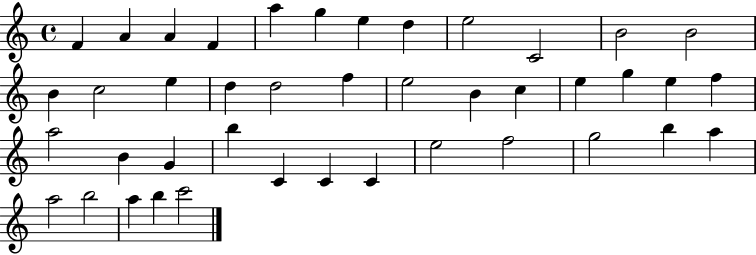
{
  \clef treble
  \time 4/4
  \defaultTimeSignature
  \key c \major
  f'4 a'4 a'4 f'4 | a''4 g''4 e''4 d''4 | e''2 c'2 | b'2 b'2 | \break b'4 c''2 e''4 | d''4 d''2 f''4 | e''2 b'4 c''4 | e''4 g''4 e''4 f''4 | \break a''2 b'4 g'4 | b''4 c'4 c'4 c'4 | e''2 f''2 | g''2 b''4 a''4 | \break a''2 b''2 | a''4 b''4 c'''2 | \bar "|."
}